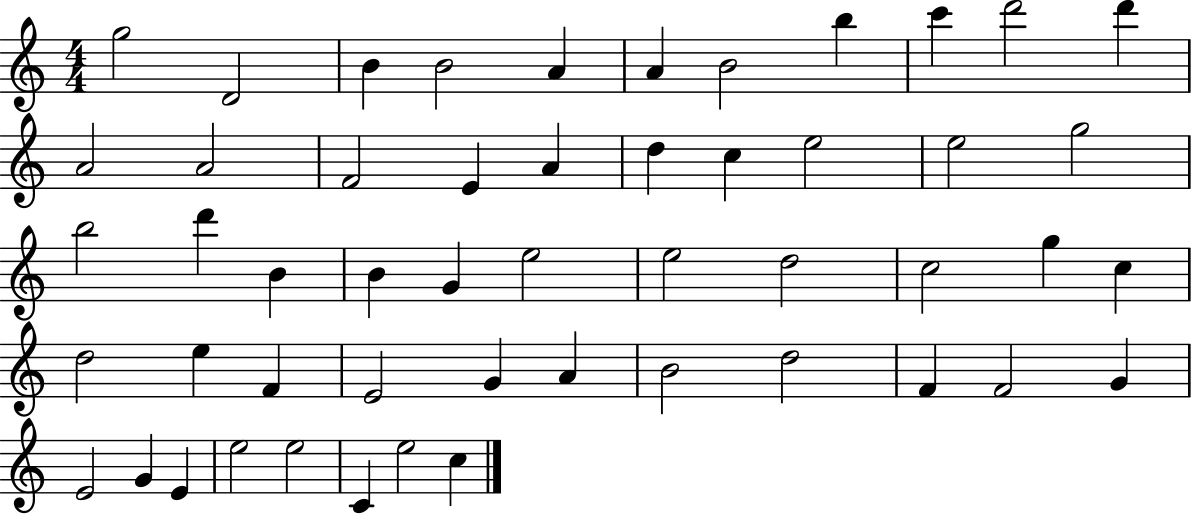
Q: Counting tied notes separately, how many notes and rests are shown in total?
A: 51